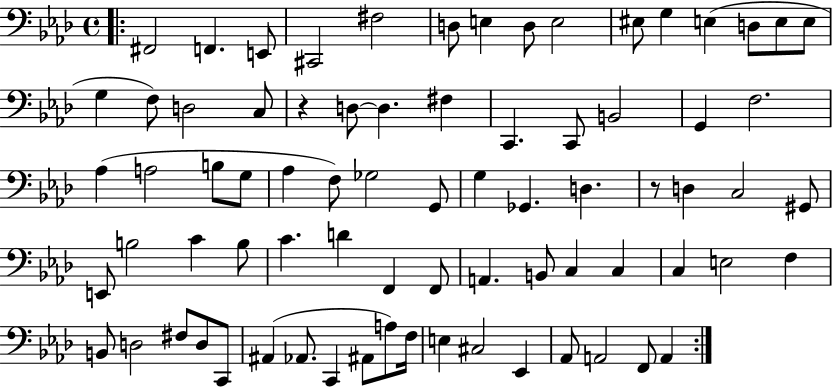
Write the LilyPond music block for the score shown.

{
  \clef bass
  \time 4/4
  \defaultTimeSignature
  \key aes \major
  \repeat volta 2 { \bar ".|:" fis,2 f,4. e,8 | cis,2 fis2 | d8 e4 d8 e2 | eis8 g4 e4( d8 e8 e8 | \break g4 f8) d2 c8 | r4 d8~ d4. fis4 | c,4. c,8 b,2 | g,4 f2. | \break aes4( a2 b8 g8 | aes4 f8) ges2 g,8 | g4 ges,4. d4. | r8 d4 c2 gis,8 | \break e,8 b2 c'4 b8 | c'4. d'4 f,4 f,8 | a,4. b,8 c4 c4 | c4 e2 f4 | \break b,8 d2 fis8 d8 c,8 | ais,4( aes,8. c,4 ais,8 a8) f16 | e4 cis2 ees,4 | aes,8 a,2 f,8 a,4 | \break }
}